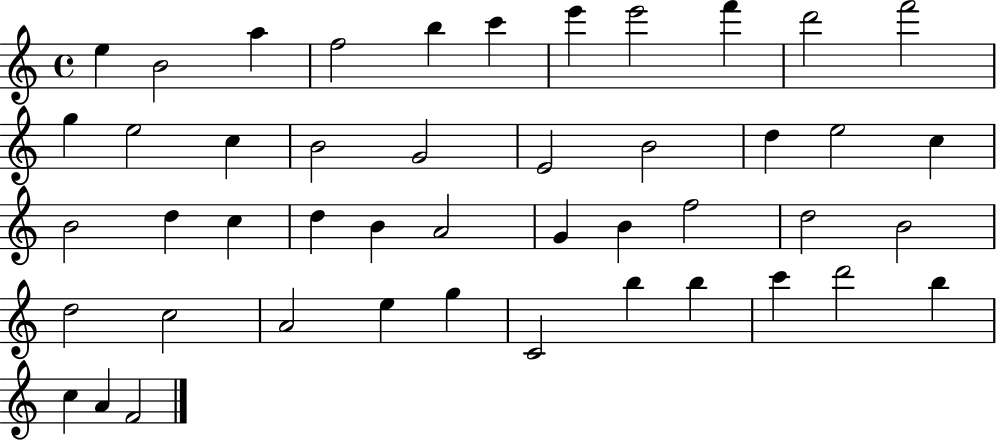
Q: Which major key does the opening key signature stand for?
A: C major